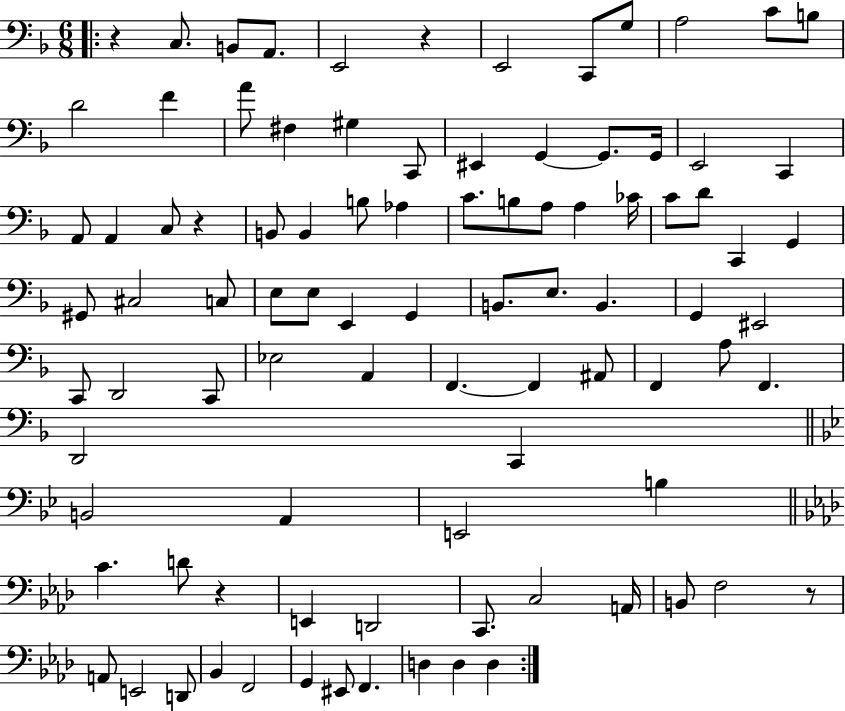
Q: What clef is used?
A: bass